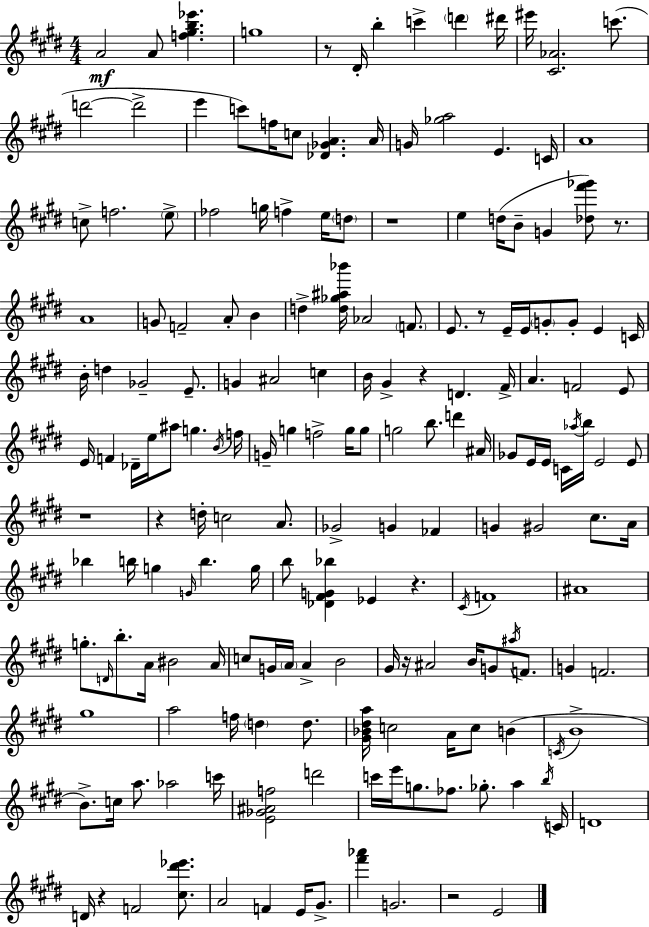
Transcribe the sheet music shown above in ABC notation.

X:1
T:
M:4/4
L:1/8
K:E
!mf!A4 A [=fgb_e']3 | =g8 | z .D/2 .b2 !accent!=c'2 =d'2 ^d'/2 | ^e'/2 [C_A]6 (=c'3/2 |
=d'4- !accent!=d'4 | e'2 =c') =f/2 =c [_D_GA]3 A/2 | =G/2 [_ga]4 E3 =C/2 | A8 |
!accent!=c =f6 !accent!e | _f4 =g/2 !accent!=f2 e/2 =d | z8 | e2 (=d/2 !tenuto!B =G2 [_df'_g']) z3/2 |
A8 | =G !tenuto!=F4 .A B2 | !accent!=d2 [=d_g^a_b']/2 _A4 =F3/2 | E3/2 z !tenuto!E/2 E/2 .=G .=G E2 =C/2 |
.B/2 =d2 !tenuto!_G4 !tenuto!E3/2 | =G2 ^A4 =c2 | B/2 !accent!G2 z2 =D3 !accent!F/2 | A3 =F4 E |
E/2 =F2 !tenuto!_D/2 e/2 ^a =g3 {/B/2} =f/2 | !tenuto!=G/2 =g2 !accent!=f4 =g/2 =g | =g4 b3/2 =d'2 ^A/2 | _G E/2 E/2 =C/2 {/_a/2} b/2 E4 E |
z8 | z2 .=d/2 =c4 A3/2 | !accent!_G4 =G2 _F2 | =G2 ^G4 c3/2 A/2 |
_b2 =b/2 =g2 {=G/2} =b3 =g/2 | b [_DF=G_b]2 _E2 z3 | {/C/2} =F8 | ^A8 |
.=g3/2 {=D/2} .b3/2 A/2 ^B4 A/2 | =c =G/2 A/2 !accent!A2 B4 | G/2 z/2 ^A4 B/2 =G {/^a/2} =F3/2 | =G2 =F6 |
g8 | a4 =f/2 =d2 =d3/2 | [G_Bda]/2 =c4 A/2 =c (=B2 | {/=C/2} !accent!B8 |
!accent!B3/2) =c/2 a3/2 _a4 =c'/2 | [E_G^A=f]4 =d'4 | =c'/2 e'/2 =g3/2 _f3/2 ._g3/2 a2 {/b/2} =C/2 | =D8 |
=D/2 z2 =F4 [c^d'_e']3/2 | A4 =F2 E/2 !accent!G3/2 | [f'_a']2 =G6 | z4 E4 |]